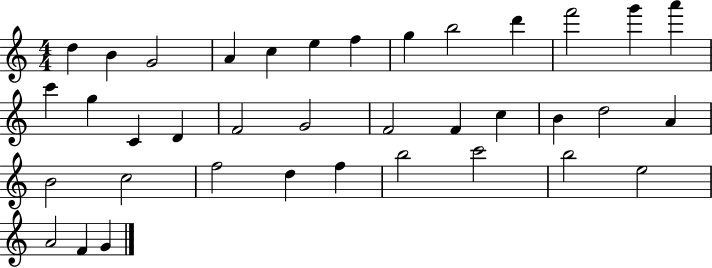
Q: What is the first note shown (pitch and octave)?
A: D5